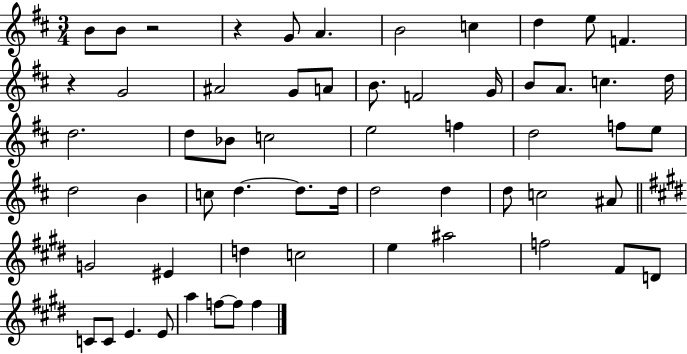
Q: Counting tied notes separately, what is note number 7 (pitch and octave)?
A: D5